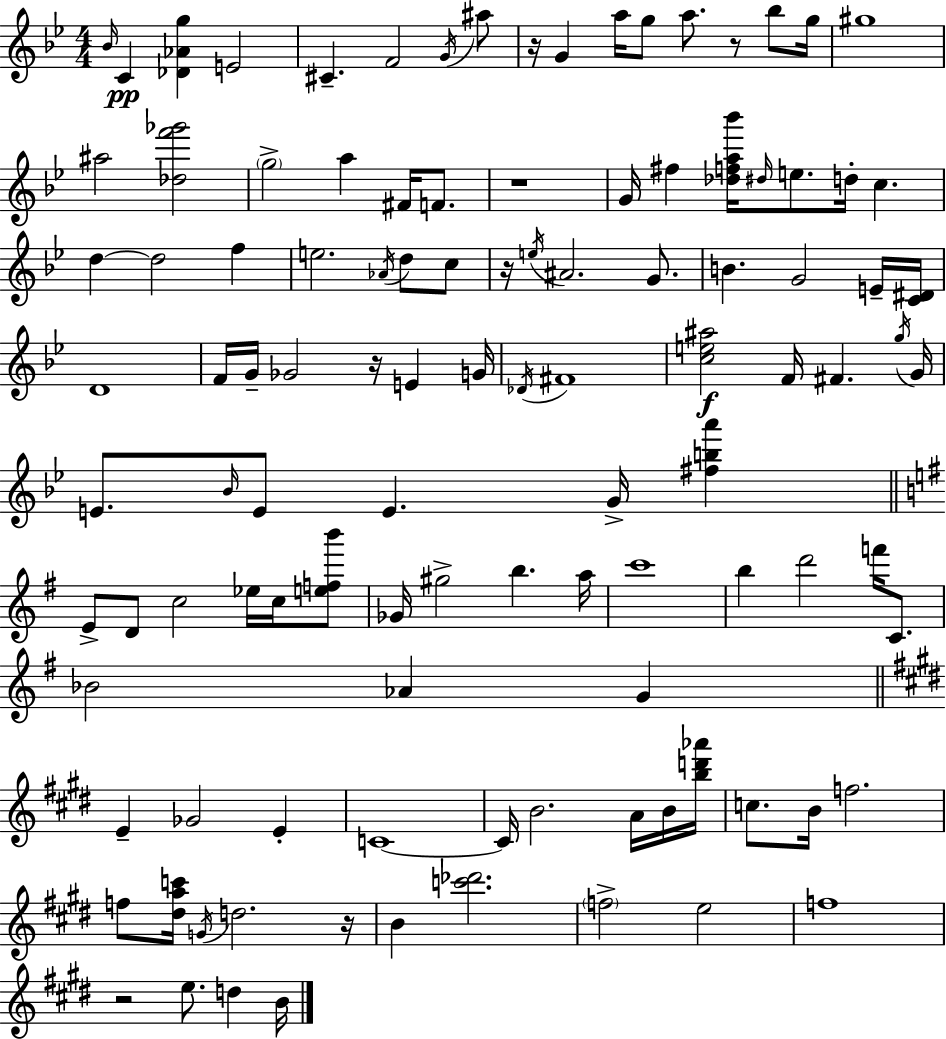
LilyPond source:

{
  \clef treble
  \numericTimeSignature
  \time 4/4
  \key bes \major
  \grace { bes'16 }\pp c'4 <des' aes' g''>4 e'2 | cis'4.-- f'2 \acciaccatura { g'16 } ais''8 | r16 g'4 a''16 g''8 a''8. r8 bes''8 g''16 | gis''1 | \break ais''2 <des'' f''' ges'''>2 | \parenthesize g''2-> a''4 fis'16 f'8. | r1 | g'16 fis''4 <des'' f'' a'' bes'''>16 \grace { dis''16 } e''8. d''16-. c''4. | \break d''4~ d''2 f''4 | e''2. \acciaccatura { aes'16 } d''8 c''8 | r16 \acciaccatura { e''16 } ais'2. g'8. | b'4. g'2 e'16-- <c' dis'>16 | \break d'1 | f'16 g'16-- ges'2 r16 e'4 g'16 | \acciaccatura { des'16 } fis'1 | <c'' e'' ais''>2\f f'16 fis'4. \acciaccatura { g''16 } g'16 | \break e'8. \grace { bes'16 } e'8 e'4. g'16-> <fis'' b'' a'''>4 | \bar "||" \break \key g \major e'8-> d'8 c''2 ees''16 c''16 <e'' f'' b'''>8 | ges'16 gis''2-> b''4. a''16 | c'''1 | b''4 d'''2 f'''16 c'8. | \break bes'2 aes'4 g'4 | \bar "||" \break \key e \major e'4-- ges'2 e'4-. | c'1~ | c'16 b'2. a'16 b'16 <b'' d''' aes'''>16 | c''8. b'16 f''2. | \break f''8 <dis'' a'' c'''>16 \acciaccatura { g'16 } d''2. r16 | b'4 <c''' des'''>2. | \parenthesize f''2-> e''2 | f''1 | \break r2 e''8. d''4 b'16 | \bar "|."
}